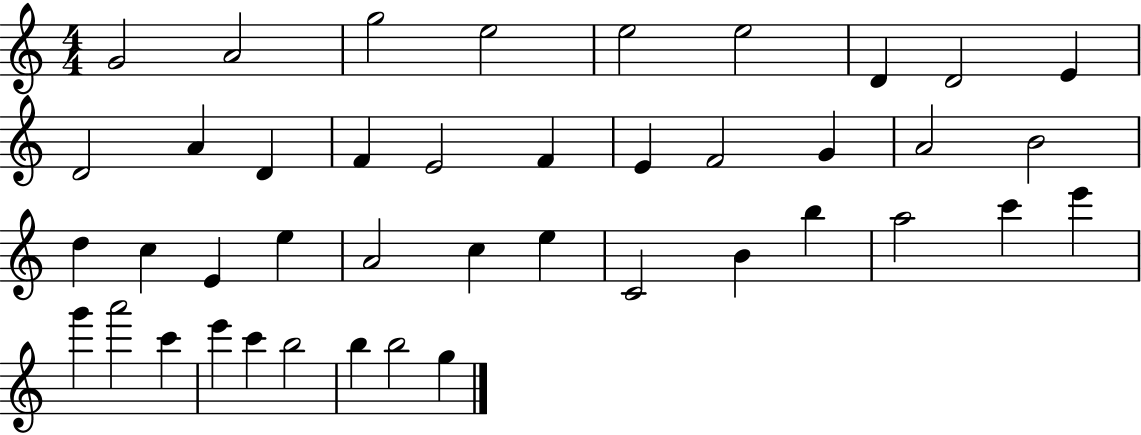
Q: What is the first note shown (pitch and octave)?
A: G4